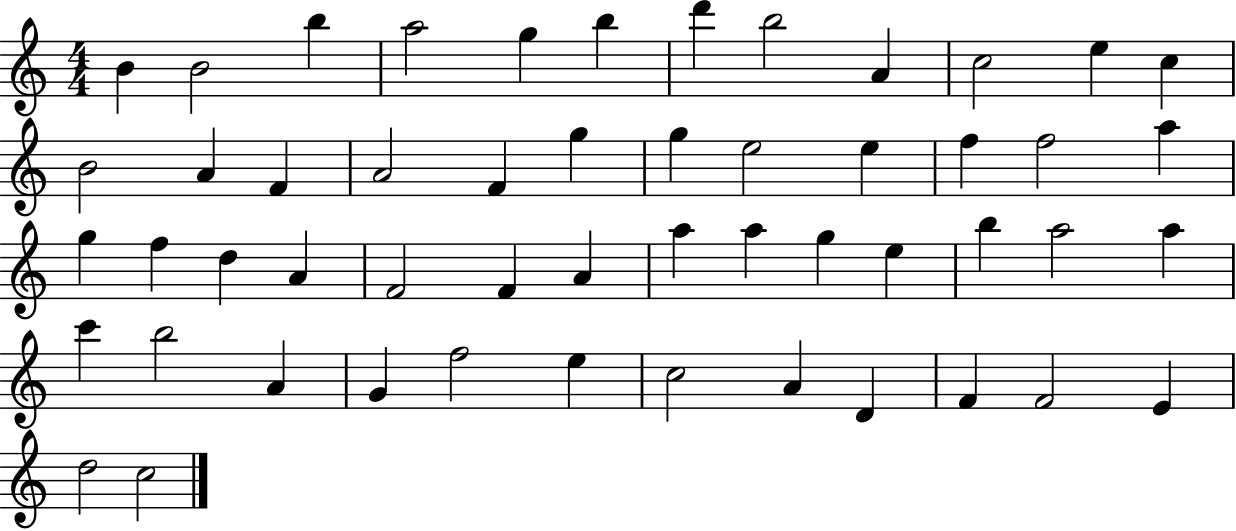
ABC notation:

X:1
T:
M:4/4
L:1/8
K:C
B2 B4 b2 | a4 g2 b2 | d'2 b4 A2 | c4 e2 c2 |
B4 A2 F2 | A4 F2 g2 | g2 e4 e2 | f2 f4 a2 |
g2 f2 d2 A2 | F4 F2 A2 | a2 a2 g2 e2 | b2 a4 a2 |
c'2 b4 A2 | G2 f4 e2 | c4 A2 D2 | F2 F4 E2 |
d4 c4 |]